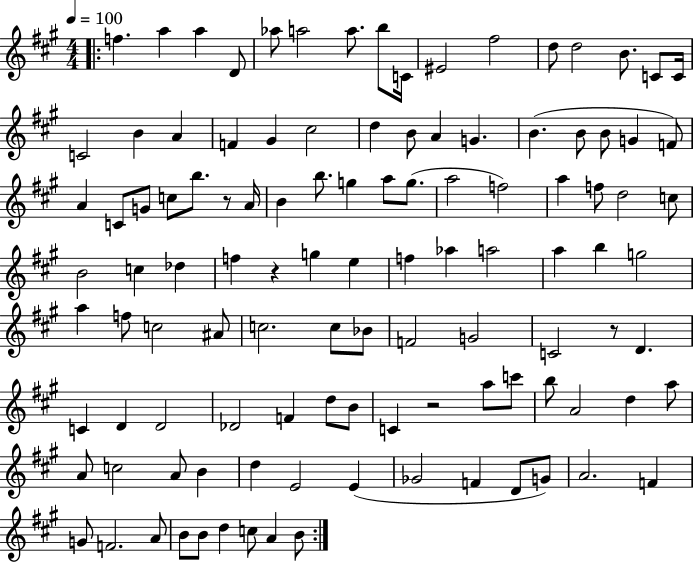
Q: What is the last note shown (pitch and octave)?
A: B4